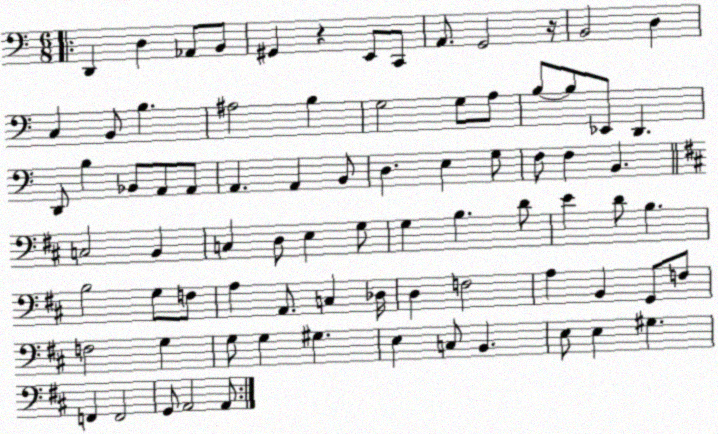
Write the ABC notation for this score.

X:1
T:
M:6/8
L:1/8
K:C clef=bass
|: D,,2 D,2 _A,, B,, | ^G,,2 z2 E,, C,, | A,,3/2 G,,4 z/2 | B,,4 D,2 |
C,2 B,, B,3 | ^A,4 B,2 | G,4 G, A, | B,- B, _E,, D,,3 |
D,, B,2 _B,, A,, A,, | A,,3 A,,2 B,, | D,3 E,2 G, | F, F,2 B,,3 ||
K:D clef=bass
=C,4 B,,2 | =C,2 D, E,2 G, | G,2 B,3 D | E2 D B,3 |
B,4 G, =F, | A,2 A,,3/2 =C,2 _D,/2 | D,2 =F,4 | A,2 B,,2 G,, =F, |
=F,4 G,2 | G, G,2 ^G,3 | E,2 =C, B,,3 | E, E,2 ^G,3 |
=F,,2 =F,,4 | G,, A,,4 A,, :|